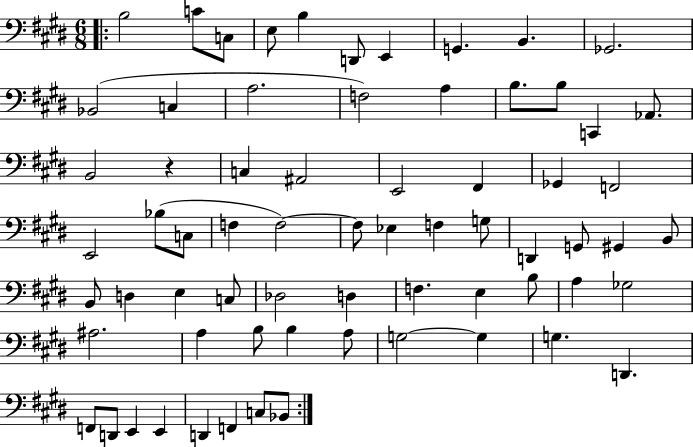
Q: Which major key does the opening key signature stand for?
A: E major